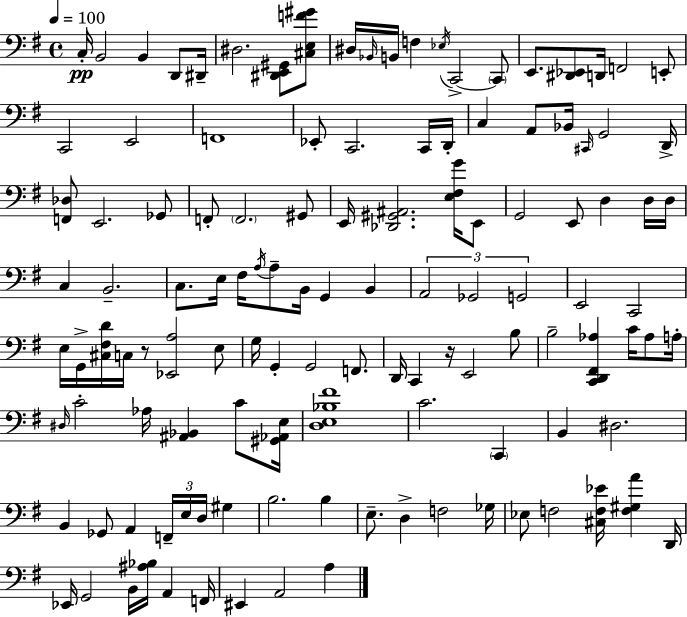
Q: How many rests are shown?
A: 2